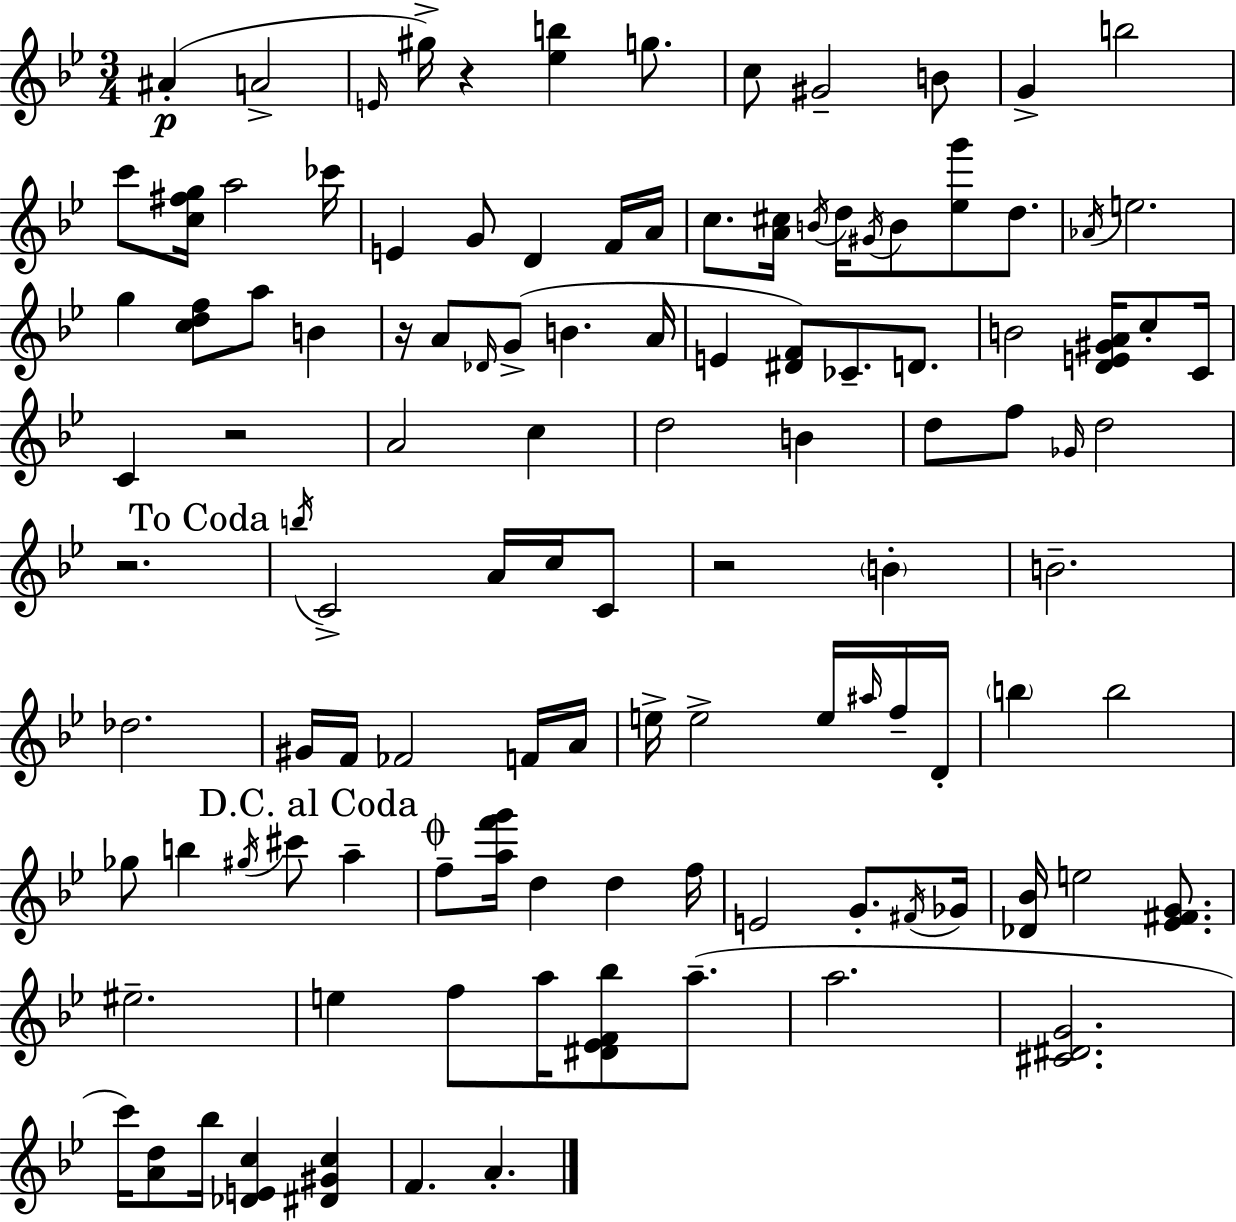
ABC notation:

X:1
T:
M:3/4
L:1/8
K:Gm
(!p!.^A2 !accent!=A4 | {=E/2} !accent!^g/2) z2 [_e=b]2 =g3/2 | c !tenuto!^G4 =B | !accent!G2 =b4 |
c' [c^fg]/2 a4 _c'/2 | =E2 G D2 F/2 A/2 | c3/2 [A^c]/2 {/=B/2} d/2 {/^G/2} =B [e=g'] d3/2 | {/_A/2} =e6 |
g2 [cdf] a =B2 | z/2 A {_D/2} (!accent!G =B3 A/2 | =E2 [^DF]) !tenuto!_C3/2 =D3/2 | =B4 [D=E^GA]/2 .c C/2 |
C2 z4 | A4 c2 | d4 =B2 | d f {_G/2} d4 |
z6 "^To Coda"| {/=b/2} !accent!C4 A/2 c/2 C | z4 .=B2 | !tenuto!=B6 |
_d6 | ^G/2 F/2 _F4 =F/2 A/2 | !accent!=e/2 !accent!=e4 =e/2 {^a/2} !tenuto!f/2 .D/2 | =b2 =b4 |
_g =b2 {/^g/2} ^c' !tenuto!a2 "^D.C. al Coda"| !coda!!tenuto!f [af'g']/2 d2 d2 f/2 | =E4 .G3/2 {/^F/2} _G/2 | [_DB]/2 =e4 [_E^FG]3/2 |
!tenuto!^e6 | =e2 f a/2 [^D_EFb] (!tenuto!a3/2 | a6 | [^C^DG]6 |
c'/2) [Ad] b/2 [_D=Ec]2 [^D^Gc]2 | F3 .A3 |]